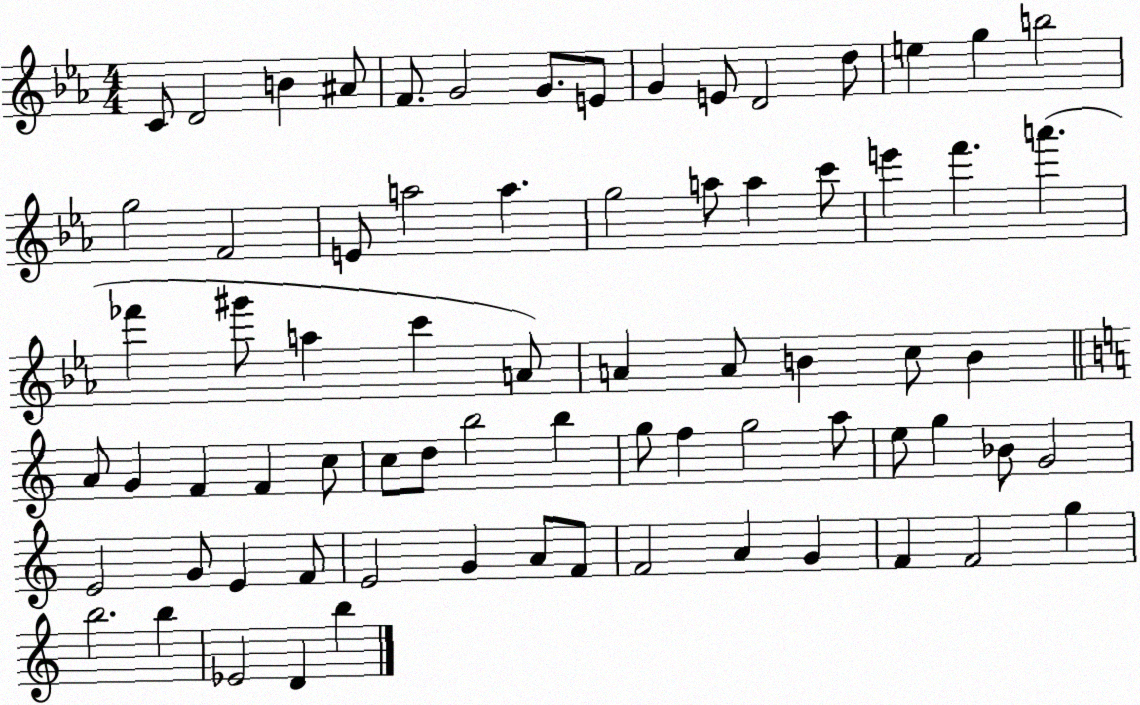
X:1
T:
M:4/4
L:1/8
K:Eb
C D4 =B2 ^A | F3/2 G4 G3/2 =E | G2 =E D4 d | =e2 g2 =b4 |
g4 F4 | =E =a4 =a3 | g4 =a =a2 c' | =e'2 f'3 (=a'3 |
_f'2 ^g' =a2 c'2 =A) | =A2 =A =B2 c =B2 ||
K:C
A G2 F2 F2 c | c d b4 b2 | g f2 g4 a | e g2 _B G4 |
E4 G E2 F | E4 G2 A F | F4 A2 G2 | F2 F4 g2 |
b6 b2 | _E4 D2 b2 |]